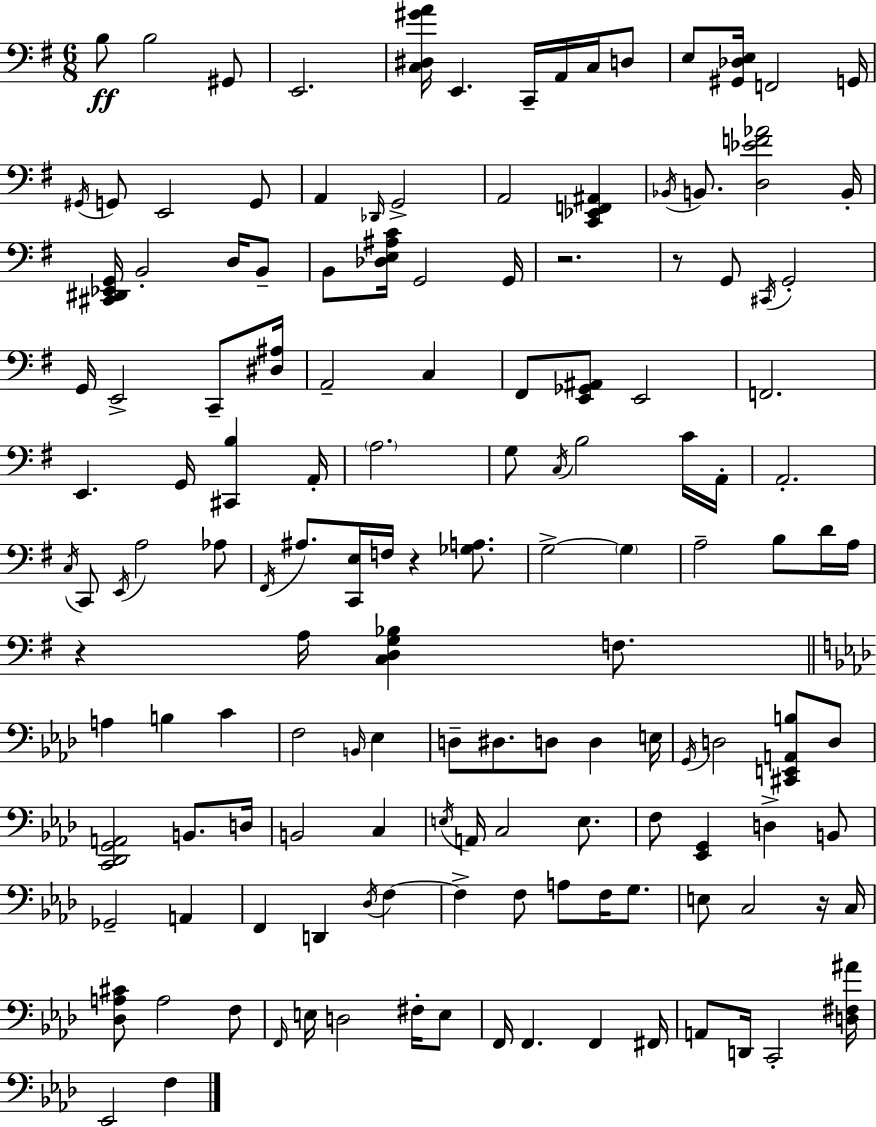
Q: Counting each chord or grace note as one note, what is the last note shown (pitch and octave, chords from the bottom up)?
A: F3